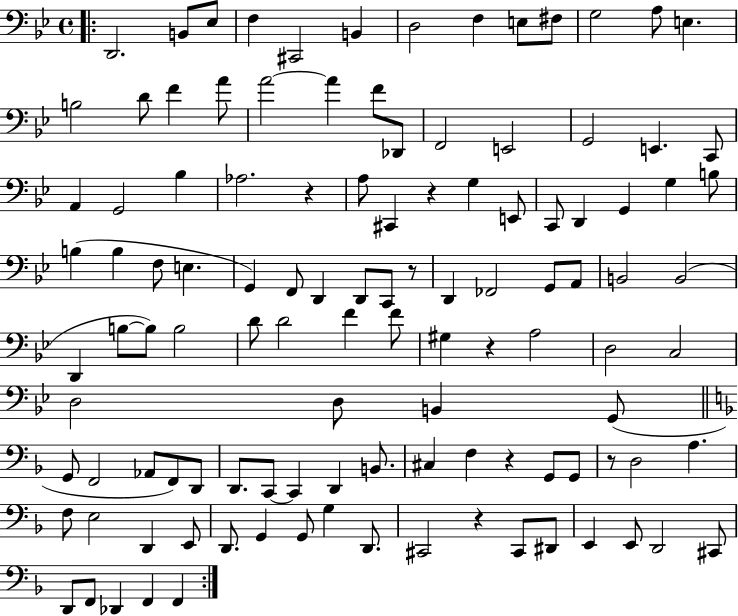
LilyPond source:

{
  \clef bass
  \time 4/4
  \defaultTimeSignature
  \key bes \major
  \repeat volta 2 { \bar ".|:" d,2. b,8 ees8 | f4 cis,2 b,4 | d2 f4 e8 fis8 | g2 a8 e4. | \break b2 d'8 f'4 a'8 | a'2~ a'4 f'8 des,8 | f,2 e,2 | g,2 e,4. c,8 | \break a,4 g,2 bes4 | aes2. r4 | a8 cis,4 r4 g4 e,8 | c,8 d,4 g,4 g4 b8 | \break b4( b4 f8 e4. | g,4) f,8 d,4 d,8 c,8 r8 | d,4 fes,2 g,8 a,8 | b,2 b,2( | \break d,4 b8~ b8) b2 | d'8 d'2 f'4 f'8 | gis4 r4 a2 | d2 c2 | \break d2 d8 b,4 g,8( | \bar "||" \break \key f \major g,8 f,2 aes,8 f,8) d,8 | d,8. c,8~ c,4 d,4 b,8. | cis4 f4 r4 g,8 g,8 | r8 d2 a4. | \break f8 e2 d,4 e,8 | d,8. g,4 g,8 g4 d,8. | cis,2 r4 cis,8 dis,8 | e,4 e,8 d,2 cis,8 | \break d,8 f,8 des,4 f,4 f,4 | }
}